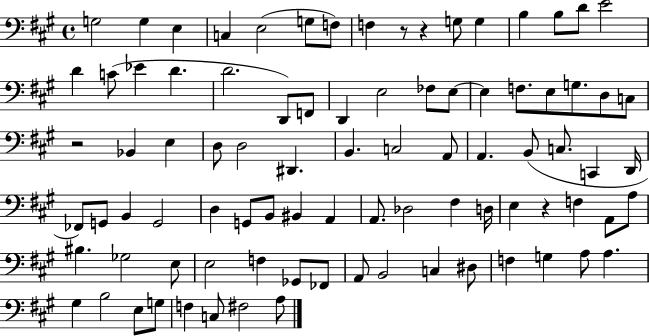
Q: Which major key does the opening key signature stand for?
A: A major